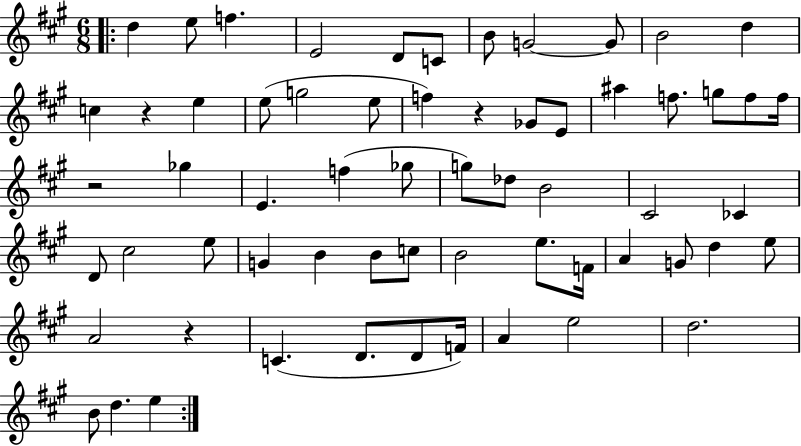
D5/q E5/e F5/q. E4/h D4/e C4/e B4/e G4/h G4/e B4/h D5/q C5/q R/q E5/q E5/e G5/h E5/e F5/q R/q Gb4/e E4/e A#5/q F5/e. G5/e F5/e F5/s R/h Gb5/q E4/q. F5/q Gb5/e G5/e Db5/e B4/h C#4/h Cb4/q D4/e C#5/h E5/e G4/q B4/q B4/e C5/e B4/h E5/e. F4/s A4/q G4/e D5/q E5/e A4/h R/q C4/q. D4/e. D4/e F4/s A4/q E5/h D5/h. B4/e D5/q. E5/q